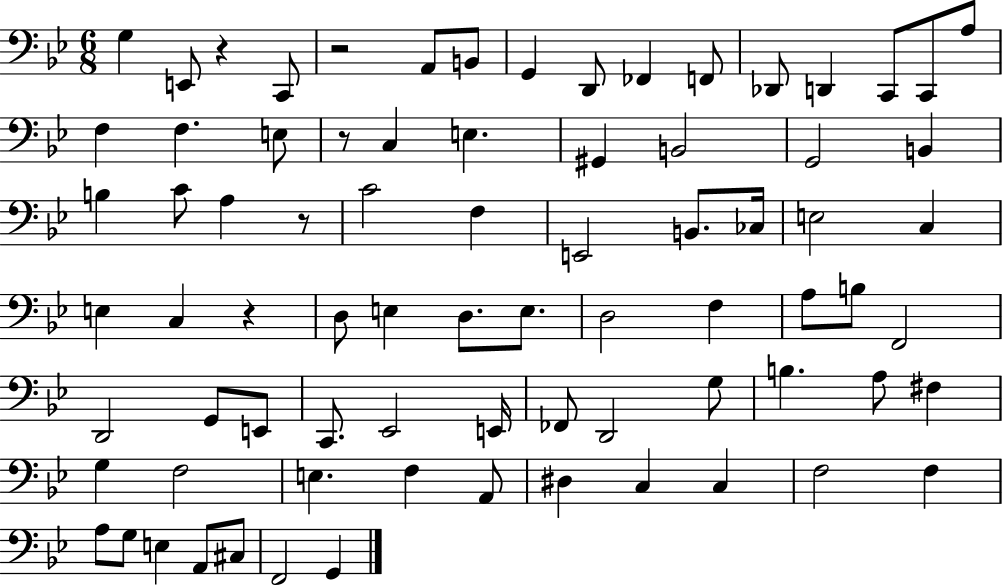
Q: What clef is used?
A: bass